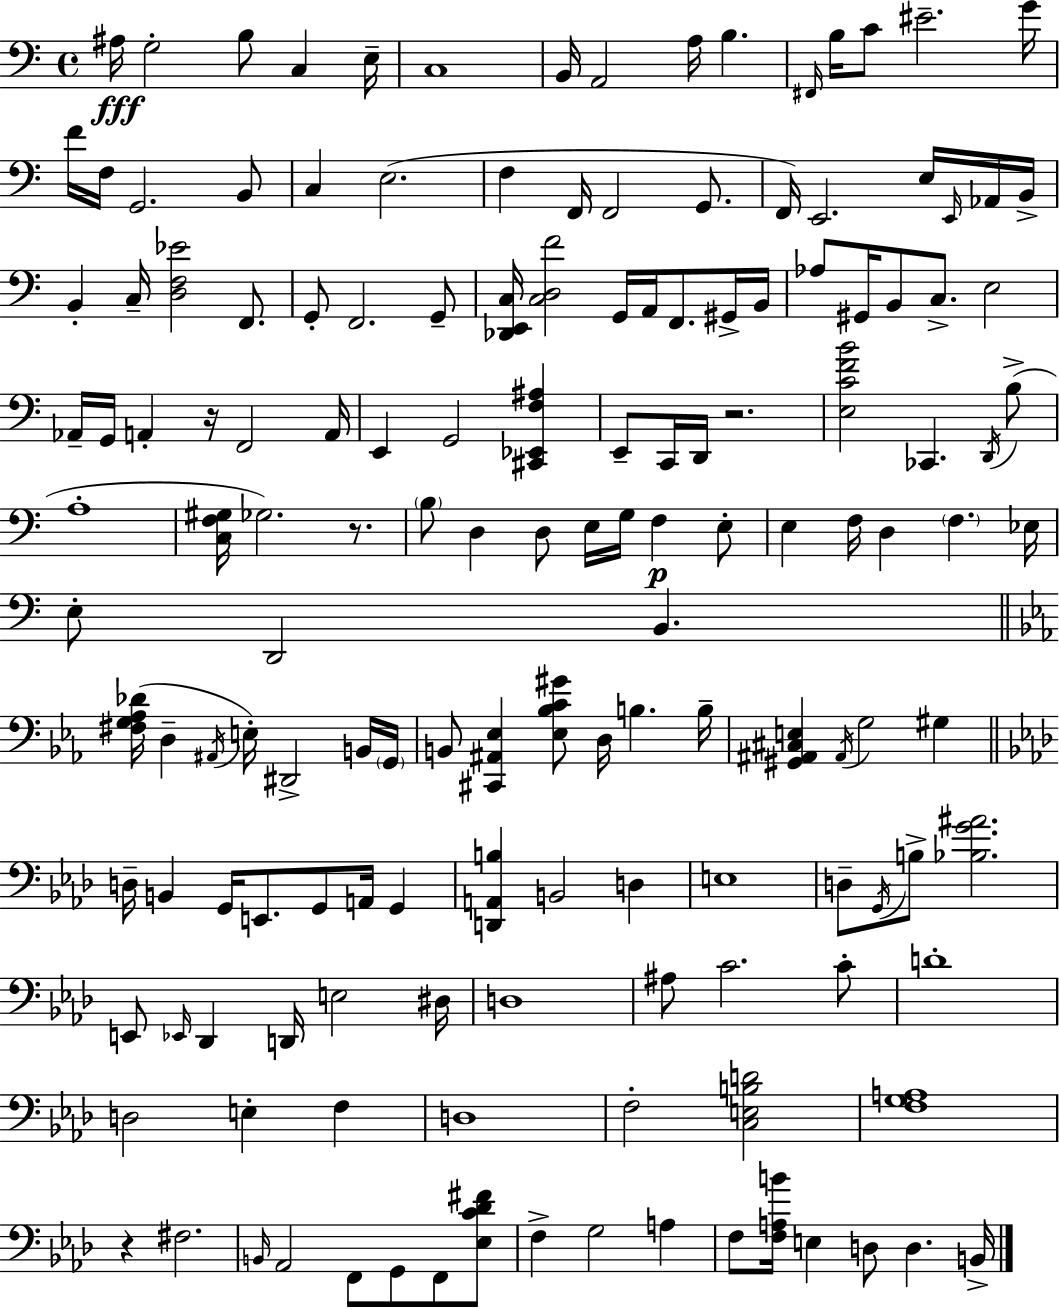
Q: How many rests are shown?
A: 4